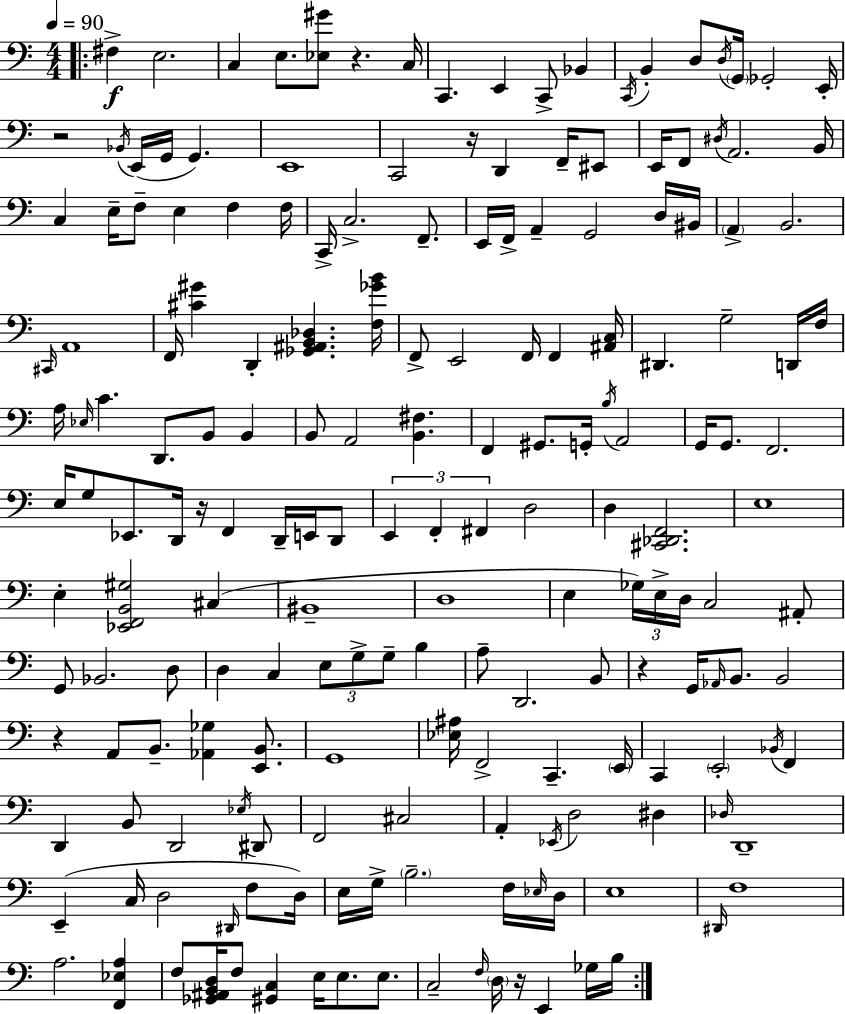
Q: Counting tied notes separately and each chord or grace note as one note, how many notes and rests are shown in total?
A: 186